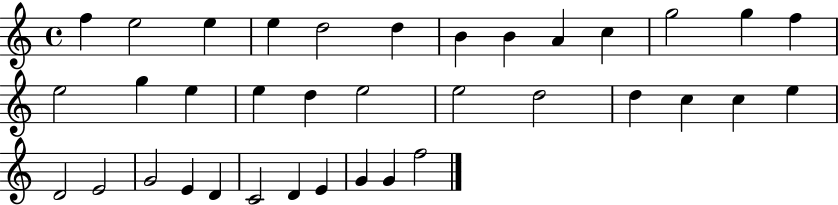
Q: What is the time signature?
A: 4/4